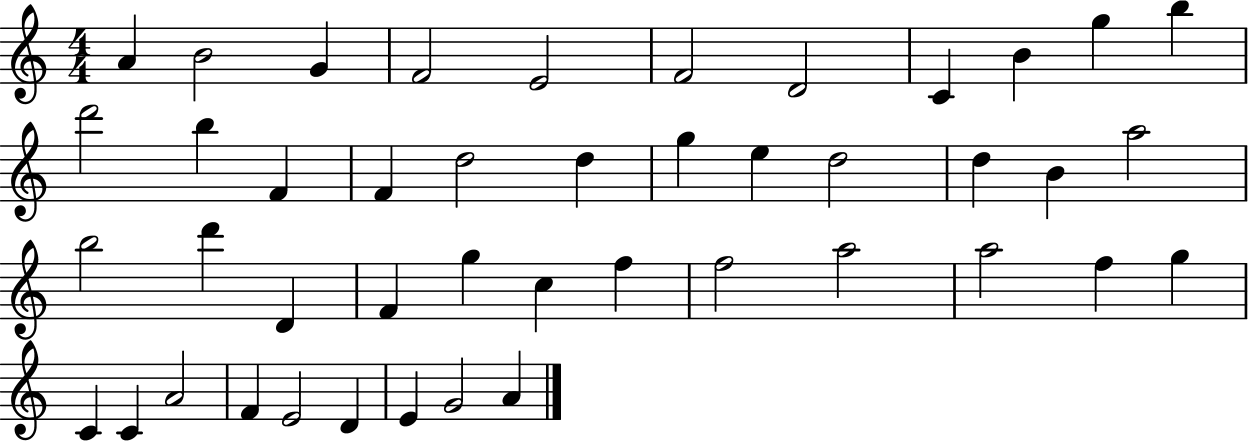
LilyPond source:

{
  \clef treble
  \numericTimeSignature
  \time 4/4
  \key c \major
  a'4 b'2 g'4 | f'2 e'2 | f'2 d'2 | c'4 b'4 g''4 b''4 | \break d'''2 b''4 f'4 | f'4 d''2 d''4 | g''4 e''4 d''2 | d''4 b'4 a''2 | \break b''2 d'''4 d'4 | f'4 g''4 c''4 f''4 | f''2 a''2 | a''2 f''4 g''4 | \break c'4 c'4 a'2 | f'4 e'2 d'4 | e'4 g'2 a'4 | \bar "|."
}